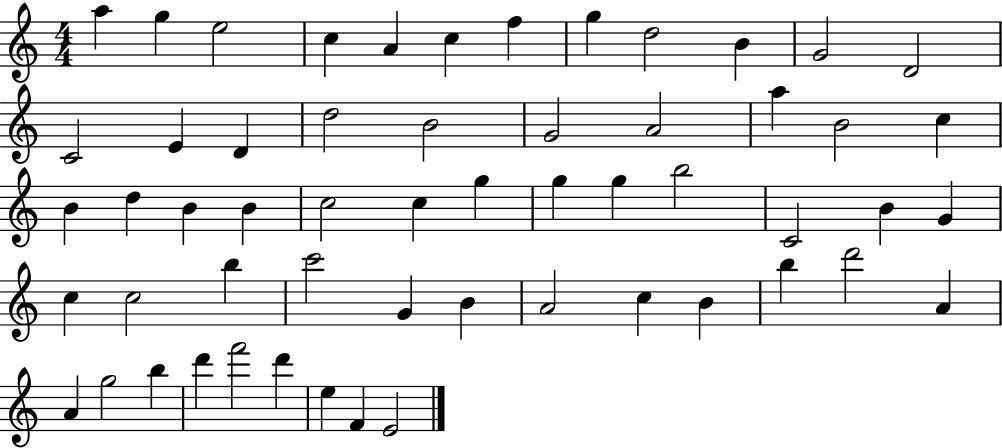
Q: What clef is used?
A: treble